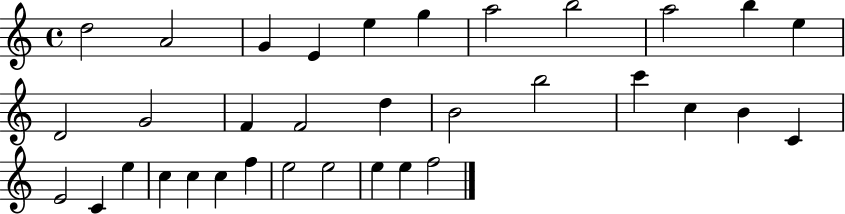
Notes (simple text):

D5/h A4/h G4/q E4/q E5/q G5/q A5/h B5/h A5/h B5/q E5/q D4/h G4/h F4/q F4/h D5/q B4/h B5/h C6/q C5/q B4/q C4/q E4/h C4/q E5/q C5/q C5/q C5/q F5/q E5/h E5/h E5/q E5/q F5/h